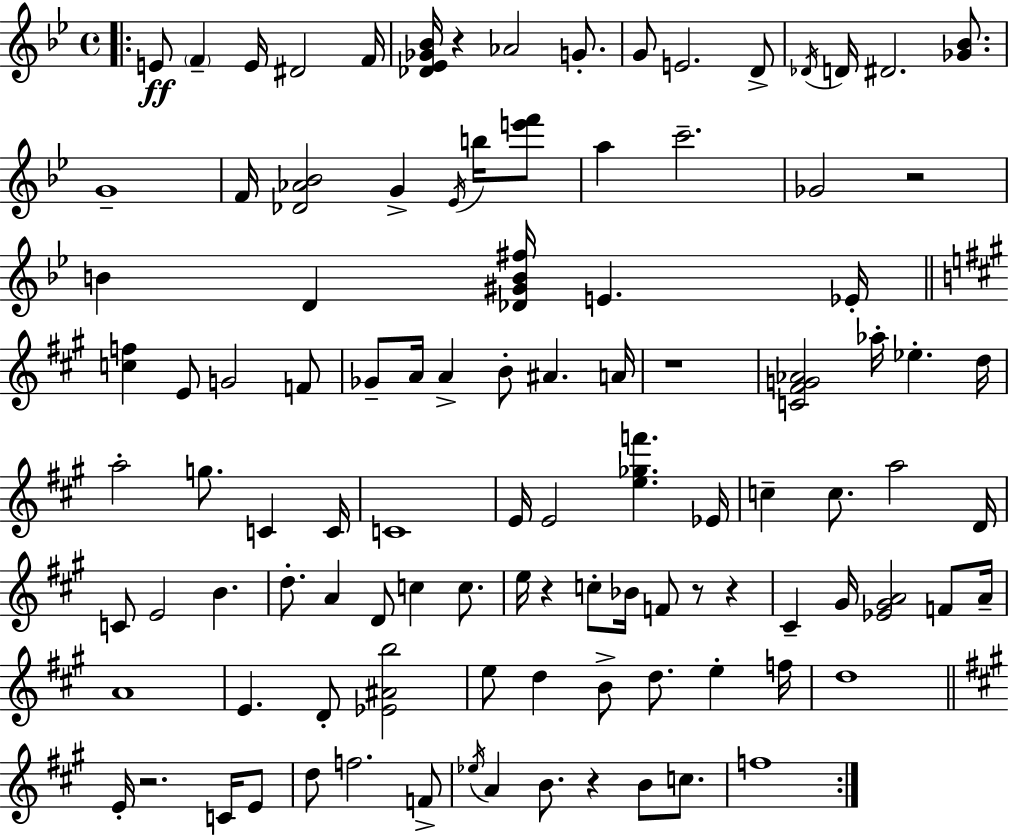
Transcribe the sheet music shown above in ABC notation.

X:1
T:
M:C
L:1/8
K:Bb
|: !ff!=E !tenuto!F2 =E/2 ^D4 F/2 | [_DE_GB]/2 z2 _A4 .=G3/2 | G =E6 !accent!D | {/_D/2} =D/2 ^D6 [_GB]3/2 |
!tenuto!G8 | F/2 [_D_AB]4 !accent!G2 {/E/2} =b/2 [=e'f'] | a2 !tenuto!c'6 | _G4 z4 |
=B2 D2 [_D^G=B^f]/2 =E3 ._E/2 ||
K:A
[=c=f]2 E =G4 =F | !tenuto!_G A/2 !accent!A2 .B ^A3 =A/2 | z8 | [=CF=G_A]4 ._a/2 ._e3 d/2 |
.a4 =g3/2 =C2 =C/2 | =C8 | E/2 E4 [e_g=f']3 _E/2 | !tenuto!=c2 =c3/2 a4 D/2 |
=C E4 B3 | .d3/2 A2 D =c2 =c3/2 | e/2 z2 .=c _B/2 =F z z2 | !tenuto!C2 G/2 [_EGA]4 =F !tenuto!A/2 |
A8 | E3 .D [_E^Ab]4 | e d2 !accent!B d3/2 .e2 =f/2 | d8 ||
K:A
.E/2 z6 =C/2 E | d =f6 !accent!=F | {/_e/2} A2 B3/2 z2 B =c3/2 | =f8 :|